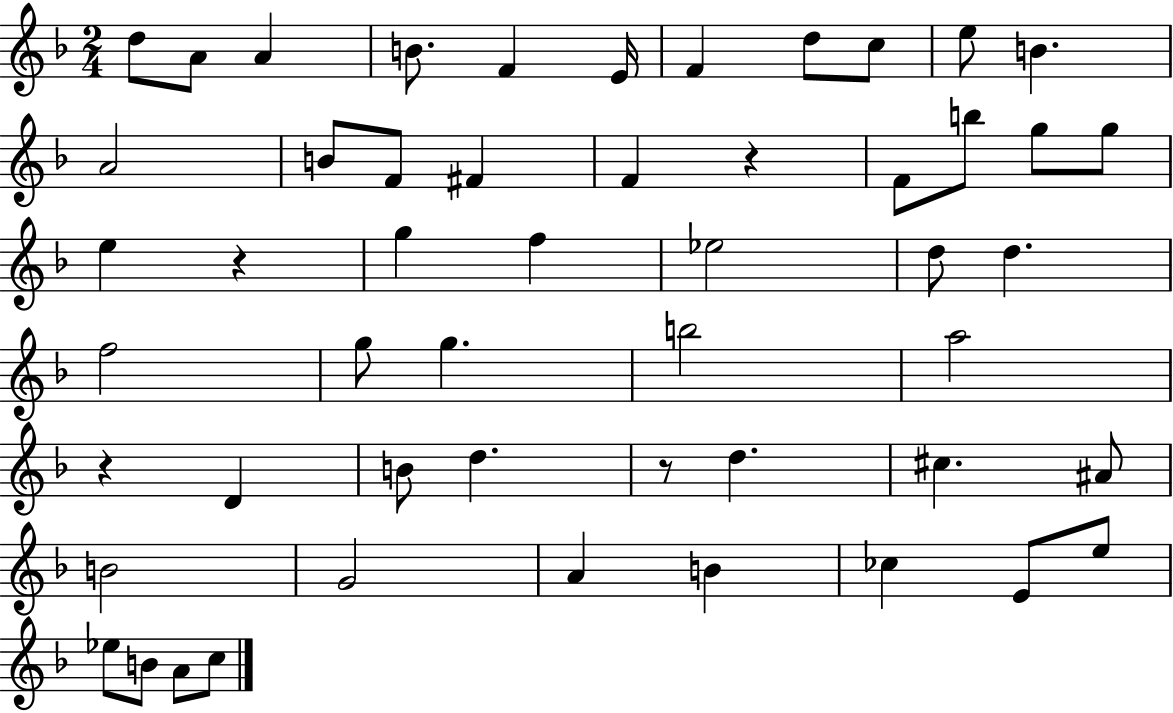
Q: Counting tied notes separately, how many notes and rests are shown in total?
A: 52